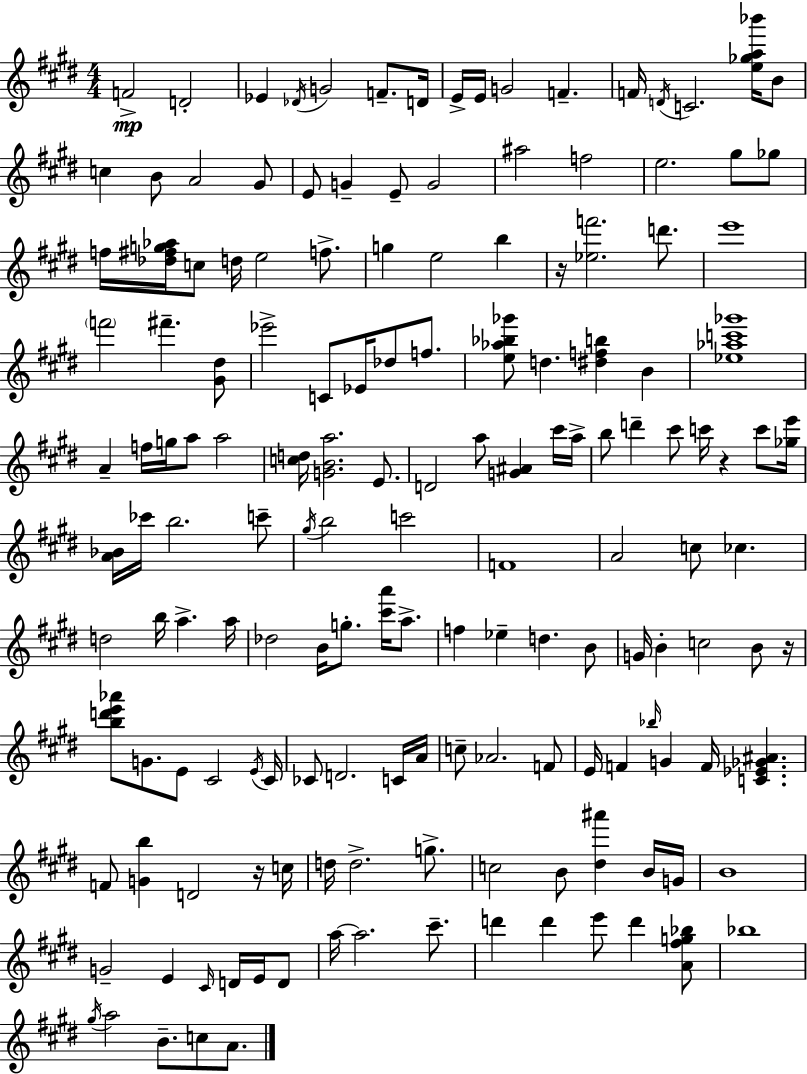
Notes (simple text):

F4/h D4/h Eb4/q {Db4/s} G4/h F4/e. D4/s E4/s E4/s G4/h F4/q. F4/s {D4/s} C4/h. [E5,Gb5,A5,Bb6]/s B4/e C5/q B4/e A4/h G#4/e E4/e G4/q E4/e G4/h A#5/h F5/h E5/h. G#5/e Gb5/e F5/s [Db5,F#5,G5,Ab5]/s C5/e D5/s E5/h F5/e. G5/q E5/h B5/q R/s [Eb5,F6]/h. D6/e. E6/w F6/h F#6/q. [G#4,D#5]/e Eb6/h C4/e Eb4/s Db5/e F5/e. [E5,Ab5,Bb5,Gb6]/e D5/q. [D#5,F5,B5]/q B4/q [Eb5,Ab5,C6,Gb6]/w A4/q F5/s G5/s A5/e A5/h [C5,D5]/s [G4,B4,A5]/h. E4/e. D4/h A5/e [G4,A#4]/q C#6/s A5/s B5/e D6/q C#6/e C6/s R/q C6/e [Gb5,E6]/s [A4,Bb4]/s Cb6/s B5/h. C6/e {G#5/s} B5/h C6/h F4/w A4/h C5/e Cb5/q. D5/h B5/s A5/q. A5/s Db5/h B4/s G5/e. [C#6,A6]/s A5/e. F5/q Eb5/q D5/q. B4/e G4/s B4/q C5/h B4/e R/s [B5,D6,E6,Ab6]/e G4/e. E4/e C#4/h {E4/s} C#4/s Cb4/e D4/h. C4/s A4/s C5/e Ab4/h. F4/e E4/s F4/q {Bb5/s} G4/q F4/s [C4,Eb4,Gb4,A#4]/q. F4/e [G4,B5]/q D4/h R/s C5/s D5/s D5/h. G5/e. C5/h B4/e [D#5,A#6]/q B4/s G4/s B4/w G4/h E4/q {C#4/s} D4/s E4/s D4/e A5/s A5/h. C#6/e. D6/q D6/q E6/e D6/q [A4,F#5,G5,Bb5]/e Bb5/w {G#5/s} A5/h B4/e. C5/e A4/e.